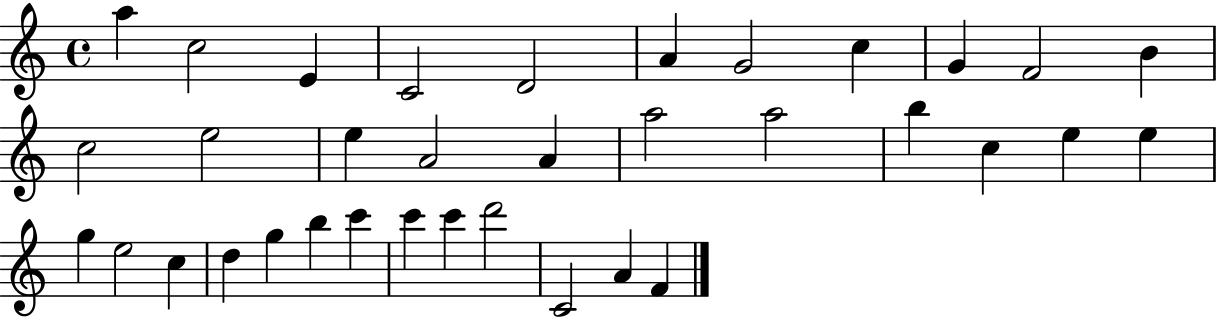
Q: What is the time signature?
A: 4/4